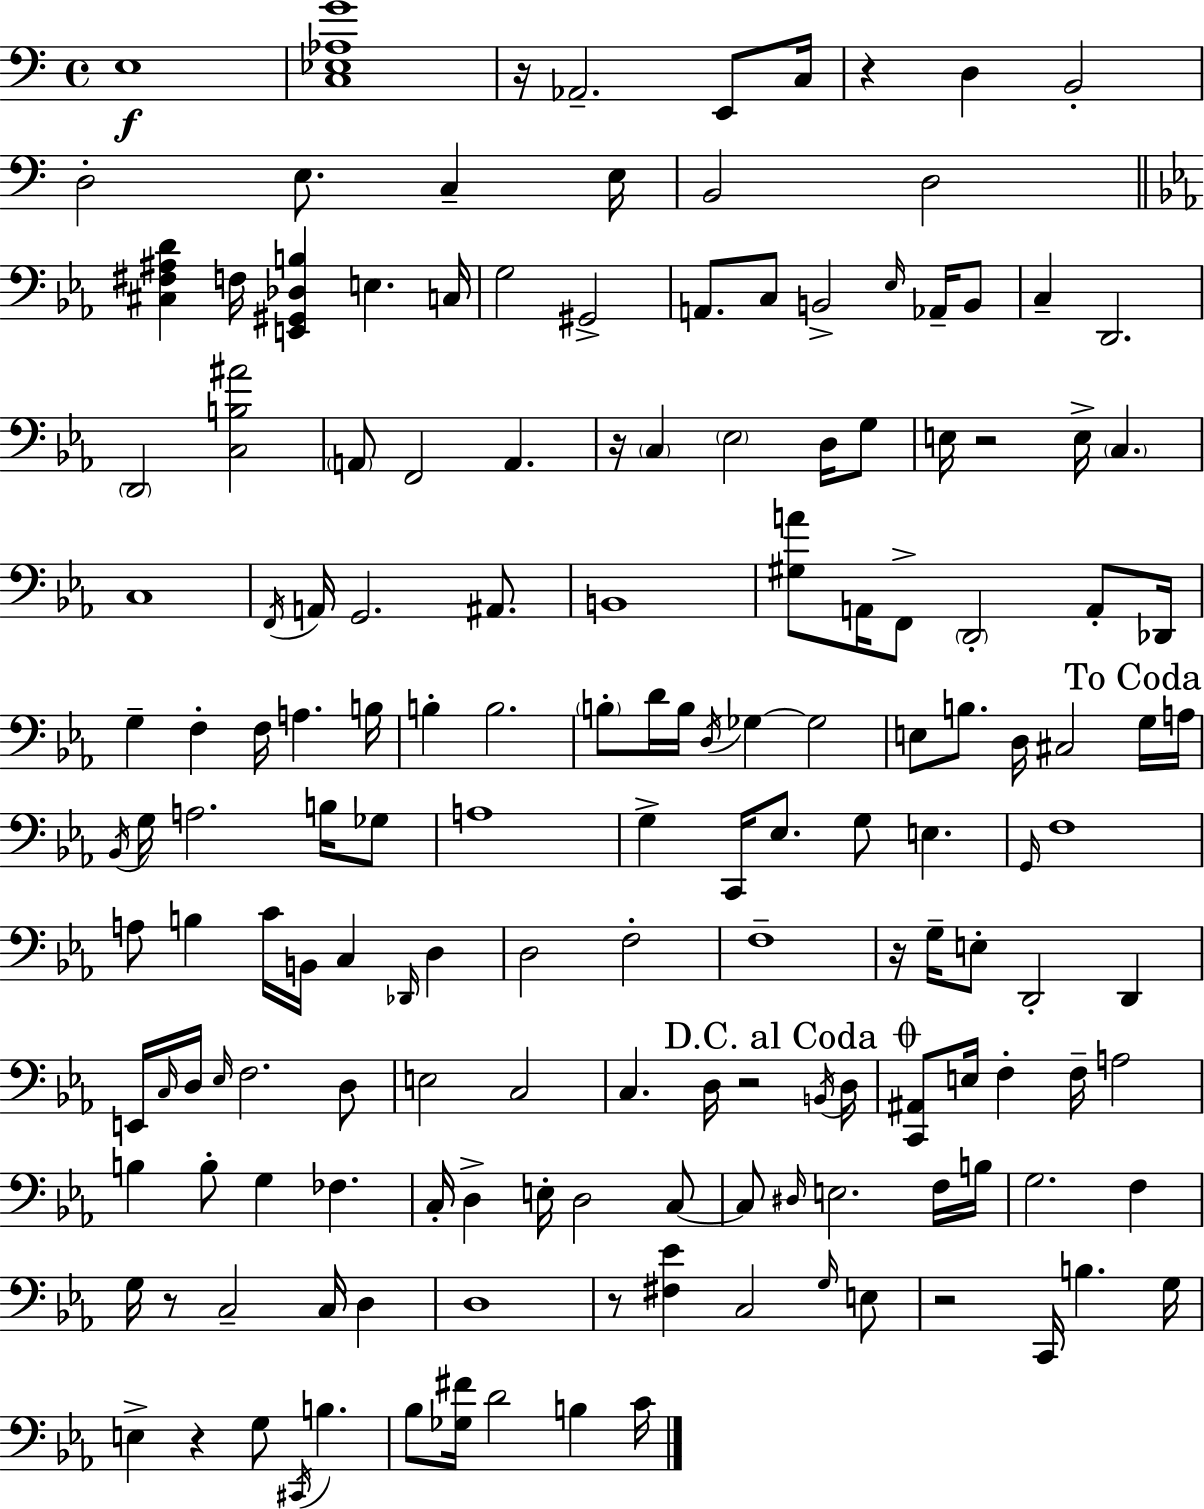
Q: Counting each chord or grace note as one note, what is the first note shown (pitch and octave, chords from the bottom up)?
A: E3